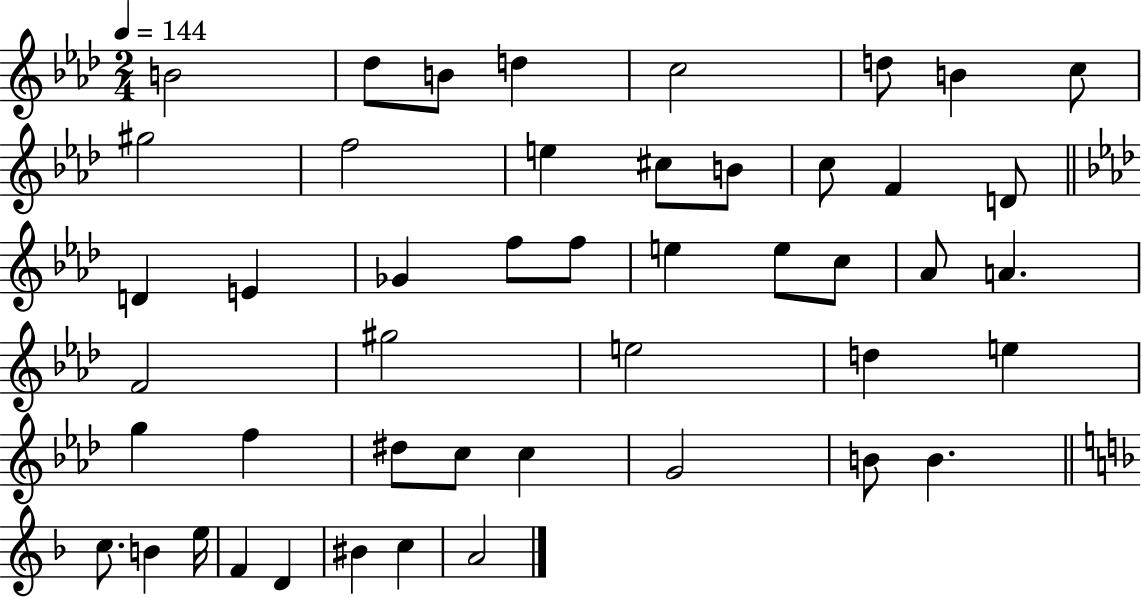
{
  \clef treble
  \numericTimeSignature
  \time 2/4
  \key aes \major
  \tempo 4 = 144
  b'2 | des''8 b'8 d''4 | c''2 | d''8 b'4 c''8 | \break gis''2 | f''2 | e''4 cis''8 b'8 | c''8 f'4 d'8 | \break \bar "||" \break \key f \minor d'4 e'4 | ges'4 f''8 f''8 | e''4 e''8 c''8 | aes'8 a'4. | \break f'2 | gis''2 | e''2 | d''4 e''4 | \break g''4 f''4 | dis''8 c''8 c''4 | g'2 | b'8 b'4. | \break \bar "||" \break \key d \minor c''8. b'4 e''16 | f'4 d'4 | bis'4 c''4 | a'2 | \break \bar "|."
}